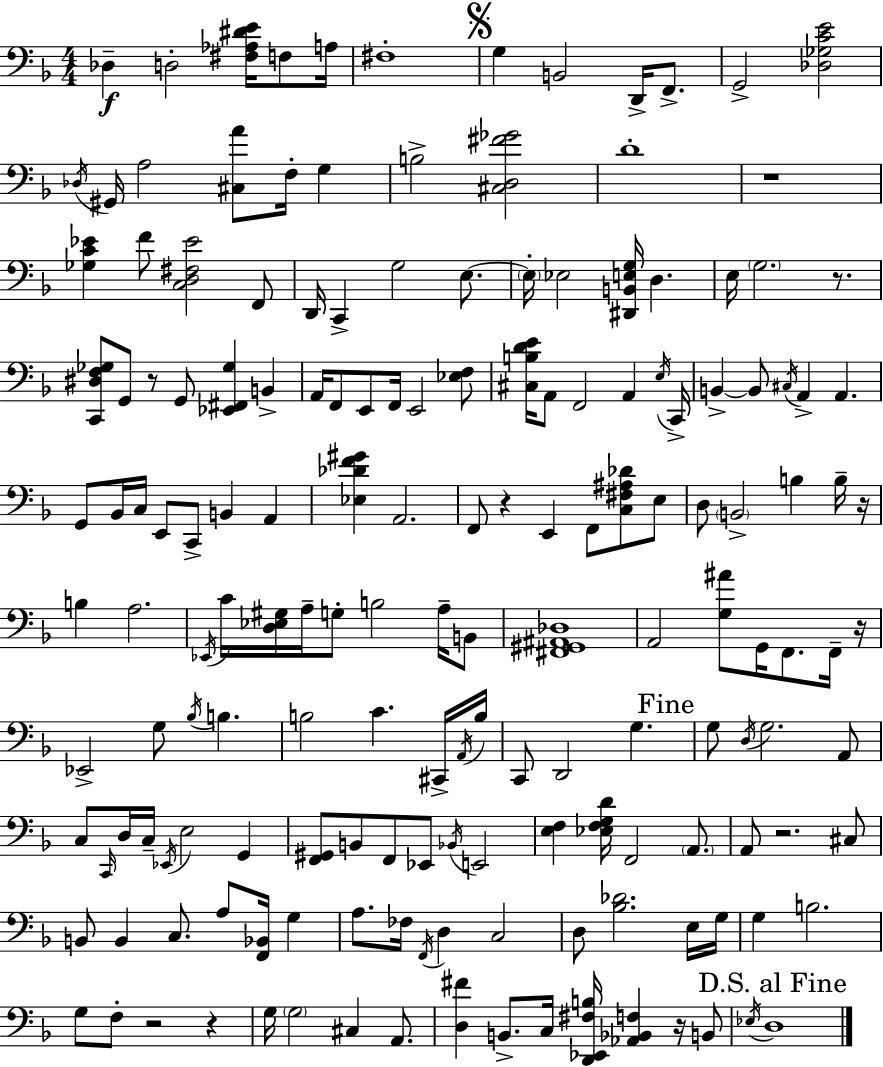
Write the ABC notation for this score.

X:1
T:
M:4/4
L:1/8
K:F clef=bass
!f!!tenuto!_D,2 .=D,4 [^F,_A,^DE]/2 =F, =A,/2 | .^F,8 !segno!| G,2 =B,,4 !accent!D,,/2 !accent!F,,3/2 | !accent!G,,4 [_D,_G,CE]4 |
{/_D,/2} ^G,,/2 A,4 [^C,A] .F,/2 =G,2 | !accent!=B,4 [^C,D,^F_G]4 | .D8 | z8 |
[_G,C_E]2 F [C,D,^F,_E]4 =F,, | D,,/2 !accent!C,,2 G,4 E,3/2- | .E,/2 _E,4 [^D,,=B,,=E,G,]/2 =D,3 | E,/2 G,6 z3/2 |
[C,,^D,F,_G,] =G,, z =G,, [_E,,^F,,_G,]2 !accent!=B,,2 | A,,/2 F,, E,, F,,/2 E,,4 [_E,F,] | [^C,=B,DE]/2 A,, F,,4 A,,2 {/E,/2} !accent!=C,,/2 | !accent!=B,,2- =B,, {/^C,/2} !accent!A,,2 A,,3 |
G,, B,,/2 C,/2 E,, !accent!C,, =B,,2 A,,2 | [_E,_DF^G]2 A,,6 | F,, z2 E,,2 F,, [C,^F,^A,_D] E, | D, !accent!=B,,4 =B,2 !tenuto!=B,/2 z/2 |
=B,2 A,6 | {/_E,,/2} C/2 [D,_E,^G,]/2 !tenuto!A,/2 .=G, =B,4 !tenuto!A,/2 =B,, | [^F,,^G,,^A,,_D,]8 | A,,4 [G,^A] G,,/2 F,,3/2 !tenuto!F,,/2 z/2 |
!accent!_E,,4 G, {/B,/2} =B,3 | =B,4 C3 !accent!^C,,/2 {/A,,/2} =B,/2 | C,, D,,4 G,3 "^Fine"| G, {/D,/2} G,6 A,, |
C, {C,,/2} D,/2 !tenuto!C,/2 {/_E,,/2} =E,4 G,,2 | [F,,^G,,] =B,, F,, _E,, {/_B,,/2} =E,,4 | [E,F,]2 [_E,F,G,D]/2 F,,4 A,,3/2 | A,, z6 ^C, |
=B,, =B,,2 C,3/2 A, [F,,_B,,]/2 G,2 | A,3/2 _F,/2 {/=F,,/2} D,2 C,4 | D, [B,_D]6 E,/2 G,/2 | G,2 =B,6 |
G, .F, z4 z2 | G,/2 G,4 ^C,2 A,,3/2 | [D,^F]2 !accent!=B,,3/2 C,/2 [D,,_E,,^F,=B,]/2 [_A,,_B,,=F,]2 z/2 =B,, | {/_E,/2} D,8 "^D.S. al Fine"|]